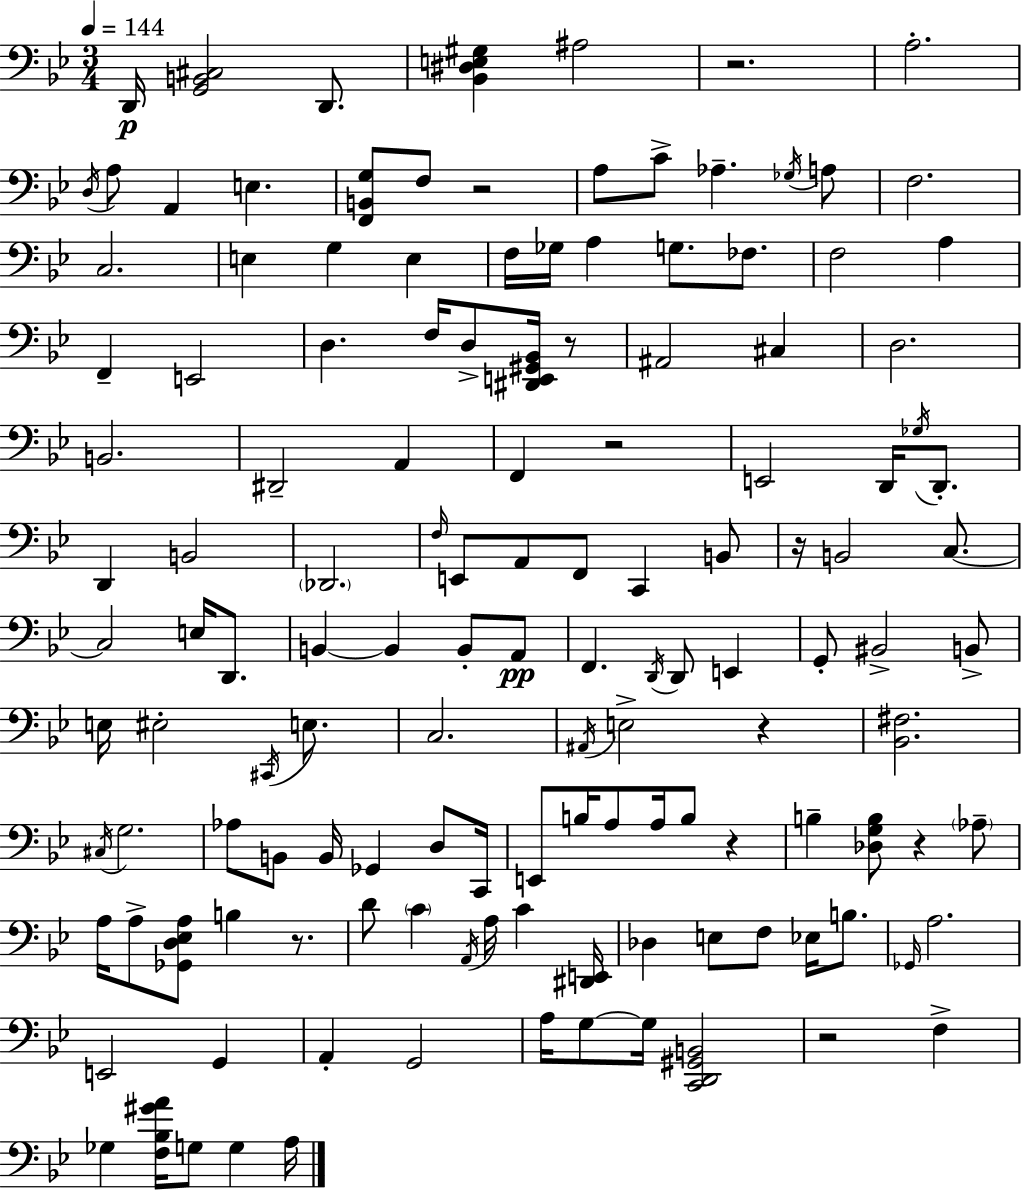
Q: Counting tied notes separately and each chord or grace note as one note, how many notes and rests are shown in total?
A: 136